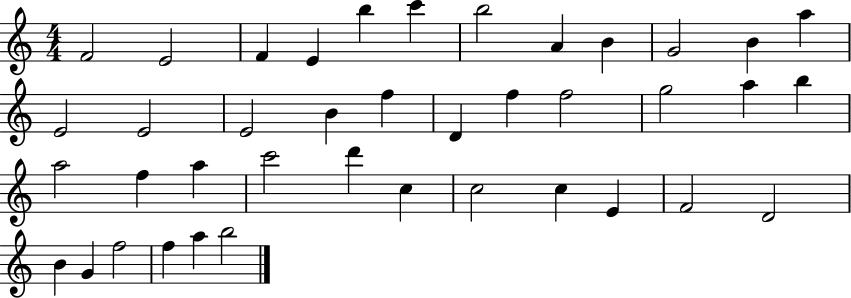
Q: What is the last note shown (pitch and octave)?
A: B5